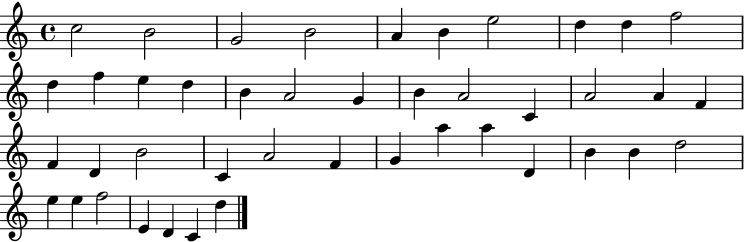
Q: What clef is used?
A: treble